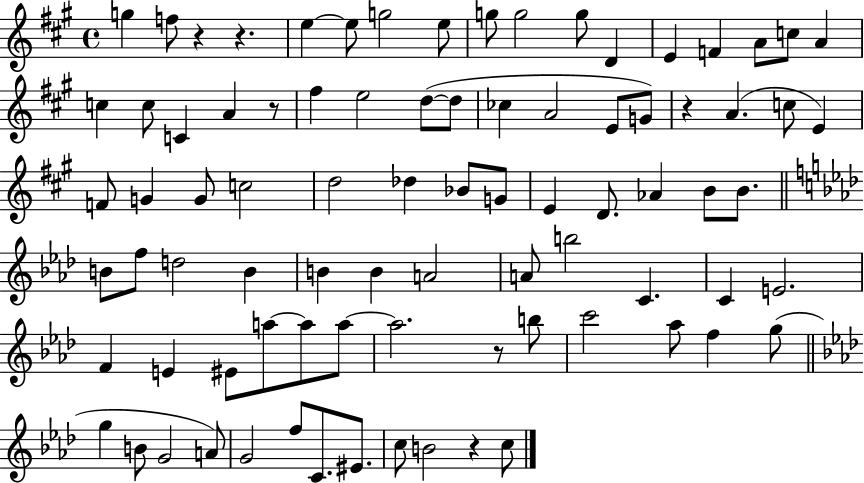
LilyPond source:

{
  \clef treble
  \time 4/4
  \defaultTimeSignature
  \key a \major
  g''4 f''8 r4 r4. | e''4~ e''8 g''2 e''8 | g''8 g''2 g''8 d'4 | e'4 f'4 a'8 c''8 a'4 | \break c''4 c''8 c'4 a'4 r8 | fis''4 e''2 d''8~( d''8 | ces''4 a'2 e'8 g'8) | r4 a'4.( c''8 e'4) | \break f'8 g'4 g'8 c''2 | d''2 des''4 bes'8 g'8 | e'4 d'8. aes'4 b'8 b'8. | \bar "||" \break \key aes \major b'8 f''8 d''2 b'4 | b'4 b'4 a'2 | a'8 b''2 c'4. | c'4 e'2. | \break f'4 e'4 eis'8 a''8~ a''8 a''8~ | a''2. r8 b''8 | c'''2 aes''8 f''4 g''8( | \bar "||" \break \key aes \major g''4 b'8 g'2 a'8) | g'2 f''8 c'8. eis'8. | c''8 b'2 r4 c''8 | \bar "|."
}